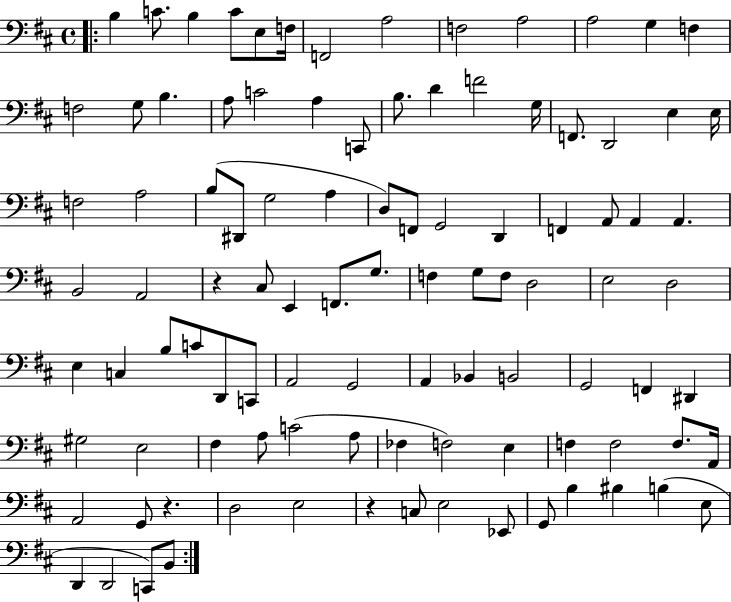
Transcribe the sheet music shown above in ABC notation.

X:1
T:
M:C
L:1/8
K:D clef=bass
|: B,2 =C3/2 B,2 =C E, =F,/2 | =F,,4 A,4 | =F,4 A,4 | A,4 G,2 =F,2 |
=F,4 G, B,3 | A, =C4 A,2 =C,, | B,3/2 D2 =F4 G,/2 | =F,,3/2 D,,4 E,2 E,/2 |
=F,4 A,4 | (B, ^D,, G,4 A,2 | D,) =F,, G,,4 D,,2 | =F,,2 A,, A,,2 A,,3 |
B,,4 A,,4 | z2 C, E,,2 =F,,3/2 G,3/2 | =F,2 G, =F, D,4 | E,4 D,4 |
E,2 =C,2 B, =C D,, =C,, | A,,4 G,,4 | A,,2 _B,,2 =B,,4 | G,,4 =F,,2 ^D,,2 |
^G,4 E,4 | F,2 A, (=C4 A, | _F,2 =F,4) E,2 | =F,2 =F,4 =F,3/2 A,,/2 |
A,,4 G,, z3 | D,4 E,4 | z2 =C, E,4 _E,, | G,, B,2 ^B,2 (=B,2 E, |
D,,2 D,,4 =C,,) B,, :|